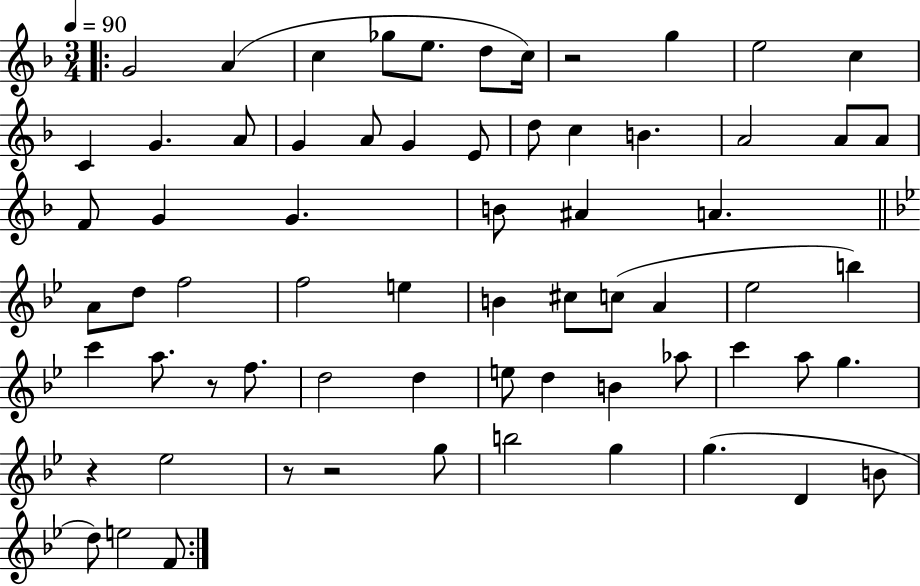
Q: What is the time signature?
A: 3/4